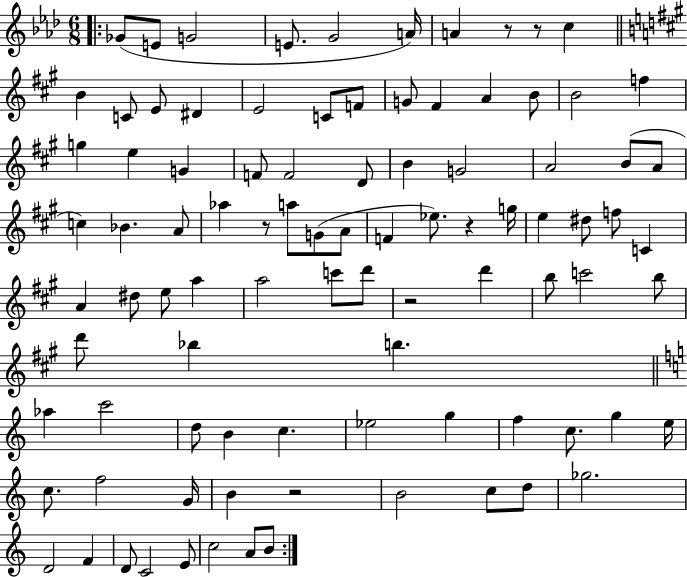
Gb4/e E4/e G4/h E4/e. G4/h A4/s A4/q R/e R/e C5/q B4/q C4/e E4/e D#4/q E4/h C4/e F4/e G4/e F#4/q A4/q B4/e B4/h F5/q G5/q E5/q G4/q F4/e F4/h D4/e B4/q G4/h A4/h B4/e A4/e C5/q Bb4/q. A4/e Ab5/q R/e A5/e G4/e A4/e F4/q Eb5/e. R/q G5/s E5/q D#5/e F5/e C4/q A4/q D#5/e E5/e A5/q A5/h C6/e D6/e R/h D6/q B5/e C6/h B5/e D6/e Bb5/q B5/q. Ab5/q C6/h D5/e B4/q C5/q. Eb5/h G5/q F5/q C5/e. G5/q E5/s C5/e. F5/h G4/s B4/q R/h B4/h C5/e D5/e Gb5/h. D4/h F4/q D4/e C4/h E4/e C5/h A4/e B4/e